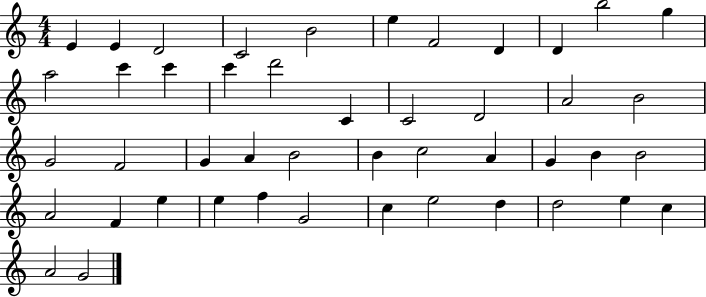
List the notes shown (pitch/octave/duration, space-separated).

E4/q E4/q D4/h C4/h B4/h E5/q F4/h D4/q D4/q B5/h G5/q A5/h C6/q C6/q C6/q D6/h C4/q C4/h D4/h A4/h B4/h G4/h F4/h G4/q A4/q B4/h B4/q C5/h A4/q G4/q B4/q B4/h A4/h F4/q E5/q E5/q F5/q G4/h C5/q E5/h D5/q D5/h E5/q C5/q A4/h G4/h